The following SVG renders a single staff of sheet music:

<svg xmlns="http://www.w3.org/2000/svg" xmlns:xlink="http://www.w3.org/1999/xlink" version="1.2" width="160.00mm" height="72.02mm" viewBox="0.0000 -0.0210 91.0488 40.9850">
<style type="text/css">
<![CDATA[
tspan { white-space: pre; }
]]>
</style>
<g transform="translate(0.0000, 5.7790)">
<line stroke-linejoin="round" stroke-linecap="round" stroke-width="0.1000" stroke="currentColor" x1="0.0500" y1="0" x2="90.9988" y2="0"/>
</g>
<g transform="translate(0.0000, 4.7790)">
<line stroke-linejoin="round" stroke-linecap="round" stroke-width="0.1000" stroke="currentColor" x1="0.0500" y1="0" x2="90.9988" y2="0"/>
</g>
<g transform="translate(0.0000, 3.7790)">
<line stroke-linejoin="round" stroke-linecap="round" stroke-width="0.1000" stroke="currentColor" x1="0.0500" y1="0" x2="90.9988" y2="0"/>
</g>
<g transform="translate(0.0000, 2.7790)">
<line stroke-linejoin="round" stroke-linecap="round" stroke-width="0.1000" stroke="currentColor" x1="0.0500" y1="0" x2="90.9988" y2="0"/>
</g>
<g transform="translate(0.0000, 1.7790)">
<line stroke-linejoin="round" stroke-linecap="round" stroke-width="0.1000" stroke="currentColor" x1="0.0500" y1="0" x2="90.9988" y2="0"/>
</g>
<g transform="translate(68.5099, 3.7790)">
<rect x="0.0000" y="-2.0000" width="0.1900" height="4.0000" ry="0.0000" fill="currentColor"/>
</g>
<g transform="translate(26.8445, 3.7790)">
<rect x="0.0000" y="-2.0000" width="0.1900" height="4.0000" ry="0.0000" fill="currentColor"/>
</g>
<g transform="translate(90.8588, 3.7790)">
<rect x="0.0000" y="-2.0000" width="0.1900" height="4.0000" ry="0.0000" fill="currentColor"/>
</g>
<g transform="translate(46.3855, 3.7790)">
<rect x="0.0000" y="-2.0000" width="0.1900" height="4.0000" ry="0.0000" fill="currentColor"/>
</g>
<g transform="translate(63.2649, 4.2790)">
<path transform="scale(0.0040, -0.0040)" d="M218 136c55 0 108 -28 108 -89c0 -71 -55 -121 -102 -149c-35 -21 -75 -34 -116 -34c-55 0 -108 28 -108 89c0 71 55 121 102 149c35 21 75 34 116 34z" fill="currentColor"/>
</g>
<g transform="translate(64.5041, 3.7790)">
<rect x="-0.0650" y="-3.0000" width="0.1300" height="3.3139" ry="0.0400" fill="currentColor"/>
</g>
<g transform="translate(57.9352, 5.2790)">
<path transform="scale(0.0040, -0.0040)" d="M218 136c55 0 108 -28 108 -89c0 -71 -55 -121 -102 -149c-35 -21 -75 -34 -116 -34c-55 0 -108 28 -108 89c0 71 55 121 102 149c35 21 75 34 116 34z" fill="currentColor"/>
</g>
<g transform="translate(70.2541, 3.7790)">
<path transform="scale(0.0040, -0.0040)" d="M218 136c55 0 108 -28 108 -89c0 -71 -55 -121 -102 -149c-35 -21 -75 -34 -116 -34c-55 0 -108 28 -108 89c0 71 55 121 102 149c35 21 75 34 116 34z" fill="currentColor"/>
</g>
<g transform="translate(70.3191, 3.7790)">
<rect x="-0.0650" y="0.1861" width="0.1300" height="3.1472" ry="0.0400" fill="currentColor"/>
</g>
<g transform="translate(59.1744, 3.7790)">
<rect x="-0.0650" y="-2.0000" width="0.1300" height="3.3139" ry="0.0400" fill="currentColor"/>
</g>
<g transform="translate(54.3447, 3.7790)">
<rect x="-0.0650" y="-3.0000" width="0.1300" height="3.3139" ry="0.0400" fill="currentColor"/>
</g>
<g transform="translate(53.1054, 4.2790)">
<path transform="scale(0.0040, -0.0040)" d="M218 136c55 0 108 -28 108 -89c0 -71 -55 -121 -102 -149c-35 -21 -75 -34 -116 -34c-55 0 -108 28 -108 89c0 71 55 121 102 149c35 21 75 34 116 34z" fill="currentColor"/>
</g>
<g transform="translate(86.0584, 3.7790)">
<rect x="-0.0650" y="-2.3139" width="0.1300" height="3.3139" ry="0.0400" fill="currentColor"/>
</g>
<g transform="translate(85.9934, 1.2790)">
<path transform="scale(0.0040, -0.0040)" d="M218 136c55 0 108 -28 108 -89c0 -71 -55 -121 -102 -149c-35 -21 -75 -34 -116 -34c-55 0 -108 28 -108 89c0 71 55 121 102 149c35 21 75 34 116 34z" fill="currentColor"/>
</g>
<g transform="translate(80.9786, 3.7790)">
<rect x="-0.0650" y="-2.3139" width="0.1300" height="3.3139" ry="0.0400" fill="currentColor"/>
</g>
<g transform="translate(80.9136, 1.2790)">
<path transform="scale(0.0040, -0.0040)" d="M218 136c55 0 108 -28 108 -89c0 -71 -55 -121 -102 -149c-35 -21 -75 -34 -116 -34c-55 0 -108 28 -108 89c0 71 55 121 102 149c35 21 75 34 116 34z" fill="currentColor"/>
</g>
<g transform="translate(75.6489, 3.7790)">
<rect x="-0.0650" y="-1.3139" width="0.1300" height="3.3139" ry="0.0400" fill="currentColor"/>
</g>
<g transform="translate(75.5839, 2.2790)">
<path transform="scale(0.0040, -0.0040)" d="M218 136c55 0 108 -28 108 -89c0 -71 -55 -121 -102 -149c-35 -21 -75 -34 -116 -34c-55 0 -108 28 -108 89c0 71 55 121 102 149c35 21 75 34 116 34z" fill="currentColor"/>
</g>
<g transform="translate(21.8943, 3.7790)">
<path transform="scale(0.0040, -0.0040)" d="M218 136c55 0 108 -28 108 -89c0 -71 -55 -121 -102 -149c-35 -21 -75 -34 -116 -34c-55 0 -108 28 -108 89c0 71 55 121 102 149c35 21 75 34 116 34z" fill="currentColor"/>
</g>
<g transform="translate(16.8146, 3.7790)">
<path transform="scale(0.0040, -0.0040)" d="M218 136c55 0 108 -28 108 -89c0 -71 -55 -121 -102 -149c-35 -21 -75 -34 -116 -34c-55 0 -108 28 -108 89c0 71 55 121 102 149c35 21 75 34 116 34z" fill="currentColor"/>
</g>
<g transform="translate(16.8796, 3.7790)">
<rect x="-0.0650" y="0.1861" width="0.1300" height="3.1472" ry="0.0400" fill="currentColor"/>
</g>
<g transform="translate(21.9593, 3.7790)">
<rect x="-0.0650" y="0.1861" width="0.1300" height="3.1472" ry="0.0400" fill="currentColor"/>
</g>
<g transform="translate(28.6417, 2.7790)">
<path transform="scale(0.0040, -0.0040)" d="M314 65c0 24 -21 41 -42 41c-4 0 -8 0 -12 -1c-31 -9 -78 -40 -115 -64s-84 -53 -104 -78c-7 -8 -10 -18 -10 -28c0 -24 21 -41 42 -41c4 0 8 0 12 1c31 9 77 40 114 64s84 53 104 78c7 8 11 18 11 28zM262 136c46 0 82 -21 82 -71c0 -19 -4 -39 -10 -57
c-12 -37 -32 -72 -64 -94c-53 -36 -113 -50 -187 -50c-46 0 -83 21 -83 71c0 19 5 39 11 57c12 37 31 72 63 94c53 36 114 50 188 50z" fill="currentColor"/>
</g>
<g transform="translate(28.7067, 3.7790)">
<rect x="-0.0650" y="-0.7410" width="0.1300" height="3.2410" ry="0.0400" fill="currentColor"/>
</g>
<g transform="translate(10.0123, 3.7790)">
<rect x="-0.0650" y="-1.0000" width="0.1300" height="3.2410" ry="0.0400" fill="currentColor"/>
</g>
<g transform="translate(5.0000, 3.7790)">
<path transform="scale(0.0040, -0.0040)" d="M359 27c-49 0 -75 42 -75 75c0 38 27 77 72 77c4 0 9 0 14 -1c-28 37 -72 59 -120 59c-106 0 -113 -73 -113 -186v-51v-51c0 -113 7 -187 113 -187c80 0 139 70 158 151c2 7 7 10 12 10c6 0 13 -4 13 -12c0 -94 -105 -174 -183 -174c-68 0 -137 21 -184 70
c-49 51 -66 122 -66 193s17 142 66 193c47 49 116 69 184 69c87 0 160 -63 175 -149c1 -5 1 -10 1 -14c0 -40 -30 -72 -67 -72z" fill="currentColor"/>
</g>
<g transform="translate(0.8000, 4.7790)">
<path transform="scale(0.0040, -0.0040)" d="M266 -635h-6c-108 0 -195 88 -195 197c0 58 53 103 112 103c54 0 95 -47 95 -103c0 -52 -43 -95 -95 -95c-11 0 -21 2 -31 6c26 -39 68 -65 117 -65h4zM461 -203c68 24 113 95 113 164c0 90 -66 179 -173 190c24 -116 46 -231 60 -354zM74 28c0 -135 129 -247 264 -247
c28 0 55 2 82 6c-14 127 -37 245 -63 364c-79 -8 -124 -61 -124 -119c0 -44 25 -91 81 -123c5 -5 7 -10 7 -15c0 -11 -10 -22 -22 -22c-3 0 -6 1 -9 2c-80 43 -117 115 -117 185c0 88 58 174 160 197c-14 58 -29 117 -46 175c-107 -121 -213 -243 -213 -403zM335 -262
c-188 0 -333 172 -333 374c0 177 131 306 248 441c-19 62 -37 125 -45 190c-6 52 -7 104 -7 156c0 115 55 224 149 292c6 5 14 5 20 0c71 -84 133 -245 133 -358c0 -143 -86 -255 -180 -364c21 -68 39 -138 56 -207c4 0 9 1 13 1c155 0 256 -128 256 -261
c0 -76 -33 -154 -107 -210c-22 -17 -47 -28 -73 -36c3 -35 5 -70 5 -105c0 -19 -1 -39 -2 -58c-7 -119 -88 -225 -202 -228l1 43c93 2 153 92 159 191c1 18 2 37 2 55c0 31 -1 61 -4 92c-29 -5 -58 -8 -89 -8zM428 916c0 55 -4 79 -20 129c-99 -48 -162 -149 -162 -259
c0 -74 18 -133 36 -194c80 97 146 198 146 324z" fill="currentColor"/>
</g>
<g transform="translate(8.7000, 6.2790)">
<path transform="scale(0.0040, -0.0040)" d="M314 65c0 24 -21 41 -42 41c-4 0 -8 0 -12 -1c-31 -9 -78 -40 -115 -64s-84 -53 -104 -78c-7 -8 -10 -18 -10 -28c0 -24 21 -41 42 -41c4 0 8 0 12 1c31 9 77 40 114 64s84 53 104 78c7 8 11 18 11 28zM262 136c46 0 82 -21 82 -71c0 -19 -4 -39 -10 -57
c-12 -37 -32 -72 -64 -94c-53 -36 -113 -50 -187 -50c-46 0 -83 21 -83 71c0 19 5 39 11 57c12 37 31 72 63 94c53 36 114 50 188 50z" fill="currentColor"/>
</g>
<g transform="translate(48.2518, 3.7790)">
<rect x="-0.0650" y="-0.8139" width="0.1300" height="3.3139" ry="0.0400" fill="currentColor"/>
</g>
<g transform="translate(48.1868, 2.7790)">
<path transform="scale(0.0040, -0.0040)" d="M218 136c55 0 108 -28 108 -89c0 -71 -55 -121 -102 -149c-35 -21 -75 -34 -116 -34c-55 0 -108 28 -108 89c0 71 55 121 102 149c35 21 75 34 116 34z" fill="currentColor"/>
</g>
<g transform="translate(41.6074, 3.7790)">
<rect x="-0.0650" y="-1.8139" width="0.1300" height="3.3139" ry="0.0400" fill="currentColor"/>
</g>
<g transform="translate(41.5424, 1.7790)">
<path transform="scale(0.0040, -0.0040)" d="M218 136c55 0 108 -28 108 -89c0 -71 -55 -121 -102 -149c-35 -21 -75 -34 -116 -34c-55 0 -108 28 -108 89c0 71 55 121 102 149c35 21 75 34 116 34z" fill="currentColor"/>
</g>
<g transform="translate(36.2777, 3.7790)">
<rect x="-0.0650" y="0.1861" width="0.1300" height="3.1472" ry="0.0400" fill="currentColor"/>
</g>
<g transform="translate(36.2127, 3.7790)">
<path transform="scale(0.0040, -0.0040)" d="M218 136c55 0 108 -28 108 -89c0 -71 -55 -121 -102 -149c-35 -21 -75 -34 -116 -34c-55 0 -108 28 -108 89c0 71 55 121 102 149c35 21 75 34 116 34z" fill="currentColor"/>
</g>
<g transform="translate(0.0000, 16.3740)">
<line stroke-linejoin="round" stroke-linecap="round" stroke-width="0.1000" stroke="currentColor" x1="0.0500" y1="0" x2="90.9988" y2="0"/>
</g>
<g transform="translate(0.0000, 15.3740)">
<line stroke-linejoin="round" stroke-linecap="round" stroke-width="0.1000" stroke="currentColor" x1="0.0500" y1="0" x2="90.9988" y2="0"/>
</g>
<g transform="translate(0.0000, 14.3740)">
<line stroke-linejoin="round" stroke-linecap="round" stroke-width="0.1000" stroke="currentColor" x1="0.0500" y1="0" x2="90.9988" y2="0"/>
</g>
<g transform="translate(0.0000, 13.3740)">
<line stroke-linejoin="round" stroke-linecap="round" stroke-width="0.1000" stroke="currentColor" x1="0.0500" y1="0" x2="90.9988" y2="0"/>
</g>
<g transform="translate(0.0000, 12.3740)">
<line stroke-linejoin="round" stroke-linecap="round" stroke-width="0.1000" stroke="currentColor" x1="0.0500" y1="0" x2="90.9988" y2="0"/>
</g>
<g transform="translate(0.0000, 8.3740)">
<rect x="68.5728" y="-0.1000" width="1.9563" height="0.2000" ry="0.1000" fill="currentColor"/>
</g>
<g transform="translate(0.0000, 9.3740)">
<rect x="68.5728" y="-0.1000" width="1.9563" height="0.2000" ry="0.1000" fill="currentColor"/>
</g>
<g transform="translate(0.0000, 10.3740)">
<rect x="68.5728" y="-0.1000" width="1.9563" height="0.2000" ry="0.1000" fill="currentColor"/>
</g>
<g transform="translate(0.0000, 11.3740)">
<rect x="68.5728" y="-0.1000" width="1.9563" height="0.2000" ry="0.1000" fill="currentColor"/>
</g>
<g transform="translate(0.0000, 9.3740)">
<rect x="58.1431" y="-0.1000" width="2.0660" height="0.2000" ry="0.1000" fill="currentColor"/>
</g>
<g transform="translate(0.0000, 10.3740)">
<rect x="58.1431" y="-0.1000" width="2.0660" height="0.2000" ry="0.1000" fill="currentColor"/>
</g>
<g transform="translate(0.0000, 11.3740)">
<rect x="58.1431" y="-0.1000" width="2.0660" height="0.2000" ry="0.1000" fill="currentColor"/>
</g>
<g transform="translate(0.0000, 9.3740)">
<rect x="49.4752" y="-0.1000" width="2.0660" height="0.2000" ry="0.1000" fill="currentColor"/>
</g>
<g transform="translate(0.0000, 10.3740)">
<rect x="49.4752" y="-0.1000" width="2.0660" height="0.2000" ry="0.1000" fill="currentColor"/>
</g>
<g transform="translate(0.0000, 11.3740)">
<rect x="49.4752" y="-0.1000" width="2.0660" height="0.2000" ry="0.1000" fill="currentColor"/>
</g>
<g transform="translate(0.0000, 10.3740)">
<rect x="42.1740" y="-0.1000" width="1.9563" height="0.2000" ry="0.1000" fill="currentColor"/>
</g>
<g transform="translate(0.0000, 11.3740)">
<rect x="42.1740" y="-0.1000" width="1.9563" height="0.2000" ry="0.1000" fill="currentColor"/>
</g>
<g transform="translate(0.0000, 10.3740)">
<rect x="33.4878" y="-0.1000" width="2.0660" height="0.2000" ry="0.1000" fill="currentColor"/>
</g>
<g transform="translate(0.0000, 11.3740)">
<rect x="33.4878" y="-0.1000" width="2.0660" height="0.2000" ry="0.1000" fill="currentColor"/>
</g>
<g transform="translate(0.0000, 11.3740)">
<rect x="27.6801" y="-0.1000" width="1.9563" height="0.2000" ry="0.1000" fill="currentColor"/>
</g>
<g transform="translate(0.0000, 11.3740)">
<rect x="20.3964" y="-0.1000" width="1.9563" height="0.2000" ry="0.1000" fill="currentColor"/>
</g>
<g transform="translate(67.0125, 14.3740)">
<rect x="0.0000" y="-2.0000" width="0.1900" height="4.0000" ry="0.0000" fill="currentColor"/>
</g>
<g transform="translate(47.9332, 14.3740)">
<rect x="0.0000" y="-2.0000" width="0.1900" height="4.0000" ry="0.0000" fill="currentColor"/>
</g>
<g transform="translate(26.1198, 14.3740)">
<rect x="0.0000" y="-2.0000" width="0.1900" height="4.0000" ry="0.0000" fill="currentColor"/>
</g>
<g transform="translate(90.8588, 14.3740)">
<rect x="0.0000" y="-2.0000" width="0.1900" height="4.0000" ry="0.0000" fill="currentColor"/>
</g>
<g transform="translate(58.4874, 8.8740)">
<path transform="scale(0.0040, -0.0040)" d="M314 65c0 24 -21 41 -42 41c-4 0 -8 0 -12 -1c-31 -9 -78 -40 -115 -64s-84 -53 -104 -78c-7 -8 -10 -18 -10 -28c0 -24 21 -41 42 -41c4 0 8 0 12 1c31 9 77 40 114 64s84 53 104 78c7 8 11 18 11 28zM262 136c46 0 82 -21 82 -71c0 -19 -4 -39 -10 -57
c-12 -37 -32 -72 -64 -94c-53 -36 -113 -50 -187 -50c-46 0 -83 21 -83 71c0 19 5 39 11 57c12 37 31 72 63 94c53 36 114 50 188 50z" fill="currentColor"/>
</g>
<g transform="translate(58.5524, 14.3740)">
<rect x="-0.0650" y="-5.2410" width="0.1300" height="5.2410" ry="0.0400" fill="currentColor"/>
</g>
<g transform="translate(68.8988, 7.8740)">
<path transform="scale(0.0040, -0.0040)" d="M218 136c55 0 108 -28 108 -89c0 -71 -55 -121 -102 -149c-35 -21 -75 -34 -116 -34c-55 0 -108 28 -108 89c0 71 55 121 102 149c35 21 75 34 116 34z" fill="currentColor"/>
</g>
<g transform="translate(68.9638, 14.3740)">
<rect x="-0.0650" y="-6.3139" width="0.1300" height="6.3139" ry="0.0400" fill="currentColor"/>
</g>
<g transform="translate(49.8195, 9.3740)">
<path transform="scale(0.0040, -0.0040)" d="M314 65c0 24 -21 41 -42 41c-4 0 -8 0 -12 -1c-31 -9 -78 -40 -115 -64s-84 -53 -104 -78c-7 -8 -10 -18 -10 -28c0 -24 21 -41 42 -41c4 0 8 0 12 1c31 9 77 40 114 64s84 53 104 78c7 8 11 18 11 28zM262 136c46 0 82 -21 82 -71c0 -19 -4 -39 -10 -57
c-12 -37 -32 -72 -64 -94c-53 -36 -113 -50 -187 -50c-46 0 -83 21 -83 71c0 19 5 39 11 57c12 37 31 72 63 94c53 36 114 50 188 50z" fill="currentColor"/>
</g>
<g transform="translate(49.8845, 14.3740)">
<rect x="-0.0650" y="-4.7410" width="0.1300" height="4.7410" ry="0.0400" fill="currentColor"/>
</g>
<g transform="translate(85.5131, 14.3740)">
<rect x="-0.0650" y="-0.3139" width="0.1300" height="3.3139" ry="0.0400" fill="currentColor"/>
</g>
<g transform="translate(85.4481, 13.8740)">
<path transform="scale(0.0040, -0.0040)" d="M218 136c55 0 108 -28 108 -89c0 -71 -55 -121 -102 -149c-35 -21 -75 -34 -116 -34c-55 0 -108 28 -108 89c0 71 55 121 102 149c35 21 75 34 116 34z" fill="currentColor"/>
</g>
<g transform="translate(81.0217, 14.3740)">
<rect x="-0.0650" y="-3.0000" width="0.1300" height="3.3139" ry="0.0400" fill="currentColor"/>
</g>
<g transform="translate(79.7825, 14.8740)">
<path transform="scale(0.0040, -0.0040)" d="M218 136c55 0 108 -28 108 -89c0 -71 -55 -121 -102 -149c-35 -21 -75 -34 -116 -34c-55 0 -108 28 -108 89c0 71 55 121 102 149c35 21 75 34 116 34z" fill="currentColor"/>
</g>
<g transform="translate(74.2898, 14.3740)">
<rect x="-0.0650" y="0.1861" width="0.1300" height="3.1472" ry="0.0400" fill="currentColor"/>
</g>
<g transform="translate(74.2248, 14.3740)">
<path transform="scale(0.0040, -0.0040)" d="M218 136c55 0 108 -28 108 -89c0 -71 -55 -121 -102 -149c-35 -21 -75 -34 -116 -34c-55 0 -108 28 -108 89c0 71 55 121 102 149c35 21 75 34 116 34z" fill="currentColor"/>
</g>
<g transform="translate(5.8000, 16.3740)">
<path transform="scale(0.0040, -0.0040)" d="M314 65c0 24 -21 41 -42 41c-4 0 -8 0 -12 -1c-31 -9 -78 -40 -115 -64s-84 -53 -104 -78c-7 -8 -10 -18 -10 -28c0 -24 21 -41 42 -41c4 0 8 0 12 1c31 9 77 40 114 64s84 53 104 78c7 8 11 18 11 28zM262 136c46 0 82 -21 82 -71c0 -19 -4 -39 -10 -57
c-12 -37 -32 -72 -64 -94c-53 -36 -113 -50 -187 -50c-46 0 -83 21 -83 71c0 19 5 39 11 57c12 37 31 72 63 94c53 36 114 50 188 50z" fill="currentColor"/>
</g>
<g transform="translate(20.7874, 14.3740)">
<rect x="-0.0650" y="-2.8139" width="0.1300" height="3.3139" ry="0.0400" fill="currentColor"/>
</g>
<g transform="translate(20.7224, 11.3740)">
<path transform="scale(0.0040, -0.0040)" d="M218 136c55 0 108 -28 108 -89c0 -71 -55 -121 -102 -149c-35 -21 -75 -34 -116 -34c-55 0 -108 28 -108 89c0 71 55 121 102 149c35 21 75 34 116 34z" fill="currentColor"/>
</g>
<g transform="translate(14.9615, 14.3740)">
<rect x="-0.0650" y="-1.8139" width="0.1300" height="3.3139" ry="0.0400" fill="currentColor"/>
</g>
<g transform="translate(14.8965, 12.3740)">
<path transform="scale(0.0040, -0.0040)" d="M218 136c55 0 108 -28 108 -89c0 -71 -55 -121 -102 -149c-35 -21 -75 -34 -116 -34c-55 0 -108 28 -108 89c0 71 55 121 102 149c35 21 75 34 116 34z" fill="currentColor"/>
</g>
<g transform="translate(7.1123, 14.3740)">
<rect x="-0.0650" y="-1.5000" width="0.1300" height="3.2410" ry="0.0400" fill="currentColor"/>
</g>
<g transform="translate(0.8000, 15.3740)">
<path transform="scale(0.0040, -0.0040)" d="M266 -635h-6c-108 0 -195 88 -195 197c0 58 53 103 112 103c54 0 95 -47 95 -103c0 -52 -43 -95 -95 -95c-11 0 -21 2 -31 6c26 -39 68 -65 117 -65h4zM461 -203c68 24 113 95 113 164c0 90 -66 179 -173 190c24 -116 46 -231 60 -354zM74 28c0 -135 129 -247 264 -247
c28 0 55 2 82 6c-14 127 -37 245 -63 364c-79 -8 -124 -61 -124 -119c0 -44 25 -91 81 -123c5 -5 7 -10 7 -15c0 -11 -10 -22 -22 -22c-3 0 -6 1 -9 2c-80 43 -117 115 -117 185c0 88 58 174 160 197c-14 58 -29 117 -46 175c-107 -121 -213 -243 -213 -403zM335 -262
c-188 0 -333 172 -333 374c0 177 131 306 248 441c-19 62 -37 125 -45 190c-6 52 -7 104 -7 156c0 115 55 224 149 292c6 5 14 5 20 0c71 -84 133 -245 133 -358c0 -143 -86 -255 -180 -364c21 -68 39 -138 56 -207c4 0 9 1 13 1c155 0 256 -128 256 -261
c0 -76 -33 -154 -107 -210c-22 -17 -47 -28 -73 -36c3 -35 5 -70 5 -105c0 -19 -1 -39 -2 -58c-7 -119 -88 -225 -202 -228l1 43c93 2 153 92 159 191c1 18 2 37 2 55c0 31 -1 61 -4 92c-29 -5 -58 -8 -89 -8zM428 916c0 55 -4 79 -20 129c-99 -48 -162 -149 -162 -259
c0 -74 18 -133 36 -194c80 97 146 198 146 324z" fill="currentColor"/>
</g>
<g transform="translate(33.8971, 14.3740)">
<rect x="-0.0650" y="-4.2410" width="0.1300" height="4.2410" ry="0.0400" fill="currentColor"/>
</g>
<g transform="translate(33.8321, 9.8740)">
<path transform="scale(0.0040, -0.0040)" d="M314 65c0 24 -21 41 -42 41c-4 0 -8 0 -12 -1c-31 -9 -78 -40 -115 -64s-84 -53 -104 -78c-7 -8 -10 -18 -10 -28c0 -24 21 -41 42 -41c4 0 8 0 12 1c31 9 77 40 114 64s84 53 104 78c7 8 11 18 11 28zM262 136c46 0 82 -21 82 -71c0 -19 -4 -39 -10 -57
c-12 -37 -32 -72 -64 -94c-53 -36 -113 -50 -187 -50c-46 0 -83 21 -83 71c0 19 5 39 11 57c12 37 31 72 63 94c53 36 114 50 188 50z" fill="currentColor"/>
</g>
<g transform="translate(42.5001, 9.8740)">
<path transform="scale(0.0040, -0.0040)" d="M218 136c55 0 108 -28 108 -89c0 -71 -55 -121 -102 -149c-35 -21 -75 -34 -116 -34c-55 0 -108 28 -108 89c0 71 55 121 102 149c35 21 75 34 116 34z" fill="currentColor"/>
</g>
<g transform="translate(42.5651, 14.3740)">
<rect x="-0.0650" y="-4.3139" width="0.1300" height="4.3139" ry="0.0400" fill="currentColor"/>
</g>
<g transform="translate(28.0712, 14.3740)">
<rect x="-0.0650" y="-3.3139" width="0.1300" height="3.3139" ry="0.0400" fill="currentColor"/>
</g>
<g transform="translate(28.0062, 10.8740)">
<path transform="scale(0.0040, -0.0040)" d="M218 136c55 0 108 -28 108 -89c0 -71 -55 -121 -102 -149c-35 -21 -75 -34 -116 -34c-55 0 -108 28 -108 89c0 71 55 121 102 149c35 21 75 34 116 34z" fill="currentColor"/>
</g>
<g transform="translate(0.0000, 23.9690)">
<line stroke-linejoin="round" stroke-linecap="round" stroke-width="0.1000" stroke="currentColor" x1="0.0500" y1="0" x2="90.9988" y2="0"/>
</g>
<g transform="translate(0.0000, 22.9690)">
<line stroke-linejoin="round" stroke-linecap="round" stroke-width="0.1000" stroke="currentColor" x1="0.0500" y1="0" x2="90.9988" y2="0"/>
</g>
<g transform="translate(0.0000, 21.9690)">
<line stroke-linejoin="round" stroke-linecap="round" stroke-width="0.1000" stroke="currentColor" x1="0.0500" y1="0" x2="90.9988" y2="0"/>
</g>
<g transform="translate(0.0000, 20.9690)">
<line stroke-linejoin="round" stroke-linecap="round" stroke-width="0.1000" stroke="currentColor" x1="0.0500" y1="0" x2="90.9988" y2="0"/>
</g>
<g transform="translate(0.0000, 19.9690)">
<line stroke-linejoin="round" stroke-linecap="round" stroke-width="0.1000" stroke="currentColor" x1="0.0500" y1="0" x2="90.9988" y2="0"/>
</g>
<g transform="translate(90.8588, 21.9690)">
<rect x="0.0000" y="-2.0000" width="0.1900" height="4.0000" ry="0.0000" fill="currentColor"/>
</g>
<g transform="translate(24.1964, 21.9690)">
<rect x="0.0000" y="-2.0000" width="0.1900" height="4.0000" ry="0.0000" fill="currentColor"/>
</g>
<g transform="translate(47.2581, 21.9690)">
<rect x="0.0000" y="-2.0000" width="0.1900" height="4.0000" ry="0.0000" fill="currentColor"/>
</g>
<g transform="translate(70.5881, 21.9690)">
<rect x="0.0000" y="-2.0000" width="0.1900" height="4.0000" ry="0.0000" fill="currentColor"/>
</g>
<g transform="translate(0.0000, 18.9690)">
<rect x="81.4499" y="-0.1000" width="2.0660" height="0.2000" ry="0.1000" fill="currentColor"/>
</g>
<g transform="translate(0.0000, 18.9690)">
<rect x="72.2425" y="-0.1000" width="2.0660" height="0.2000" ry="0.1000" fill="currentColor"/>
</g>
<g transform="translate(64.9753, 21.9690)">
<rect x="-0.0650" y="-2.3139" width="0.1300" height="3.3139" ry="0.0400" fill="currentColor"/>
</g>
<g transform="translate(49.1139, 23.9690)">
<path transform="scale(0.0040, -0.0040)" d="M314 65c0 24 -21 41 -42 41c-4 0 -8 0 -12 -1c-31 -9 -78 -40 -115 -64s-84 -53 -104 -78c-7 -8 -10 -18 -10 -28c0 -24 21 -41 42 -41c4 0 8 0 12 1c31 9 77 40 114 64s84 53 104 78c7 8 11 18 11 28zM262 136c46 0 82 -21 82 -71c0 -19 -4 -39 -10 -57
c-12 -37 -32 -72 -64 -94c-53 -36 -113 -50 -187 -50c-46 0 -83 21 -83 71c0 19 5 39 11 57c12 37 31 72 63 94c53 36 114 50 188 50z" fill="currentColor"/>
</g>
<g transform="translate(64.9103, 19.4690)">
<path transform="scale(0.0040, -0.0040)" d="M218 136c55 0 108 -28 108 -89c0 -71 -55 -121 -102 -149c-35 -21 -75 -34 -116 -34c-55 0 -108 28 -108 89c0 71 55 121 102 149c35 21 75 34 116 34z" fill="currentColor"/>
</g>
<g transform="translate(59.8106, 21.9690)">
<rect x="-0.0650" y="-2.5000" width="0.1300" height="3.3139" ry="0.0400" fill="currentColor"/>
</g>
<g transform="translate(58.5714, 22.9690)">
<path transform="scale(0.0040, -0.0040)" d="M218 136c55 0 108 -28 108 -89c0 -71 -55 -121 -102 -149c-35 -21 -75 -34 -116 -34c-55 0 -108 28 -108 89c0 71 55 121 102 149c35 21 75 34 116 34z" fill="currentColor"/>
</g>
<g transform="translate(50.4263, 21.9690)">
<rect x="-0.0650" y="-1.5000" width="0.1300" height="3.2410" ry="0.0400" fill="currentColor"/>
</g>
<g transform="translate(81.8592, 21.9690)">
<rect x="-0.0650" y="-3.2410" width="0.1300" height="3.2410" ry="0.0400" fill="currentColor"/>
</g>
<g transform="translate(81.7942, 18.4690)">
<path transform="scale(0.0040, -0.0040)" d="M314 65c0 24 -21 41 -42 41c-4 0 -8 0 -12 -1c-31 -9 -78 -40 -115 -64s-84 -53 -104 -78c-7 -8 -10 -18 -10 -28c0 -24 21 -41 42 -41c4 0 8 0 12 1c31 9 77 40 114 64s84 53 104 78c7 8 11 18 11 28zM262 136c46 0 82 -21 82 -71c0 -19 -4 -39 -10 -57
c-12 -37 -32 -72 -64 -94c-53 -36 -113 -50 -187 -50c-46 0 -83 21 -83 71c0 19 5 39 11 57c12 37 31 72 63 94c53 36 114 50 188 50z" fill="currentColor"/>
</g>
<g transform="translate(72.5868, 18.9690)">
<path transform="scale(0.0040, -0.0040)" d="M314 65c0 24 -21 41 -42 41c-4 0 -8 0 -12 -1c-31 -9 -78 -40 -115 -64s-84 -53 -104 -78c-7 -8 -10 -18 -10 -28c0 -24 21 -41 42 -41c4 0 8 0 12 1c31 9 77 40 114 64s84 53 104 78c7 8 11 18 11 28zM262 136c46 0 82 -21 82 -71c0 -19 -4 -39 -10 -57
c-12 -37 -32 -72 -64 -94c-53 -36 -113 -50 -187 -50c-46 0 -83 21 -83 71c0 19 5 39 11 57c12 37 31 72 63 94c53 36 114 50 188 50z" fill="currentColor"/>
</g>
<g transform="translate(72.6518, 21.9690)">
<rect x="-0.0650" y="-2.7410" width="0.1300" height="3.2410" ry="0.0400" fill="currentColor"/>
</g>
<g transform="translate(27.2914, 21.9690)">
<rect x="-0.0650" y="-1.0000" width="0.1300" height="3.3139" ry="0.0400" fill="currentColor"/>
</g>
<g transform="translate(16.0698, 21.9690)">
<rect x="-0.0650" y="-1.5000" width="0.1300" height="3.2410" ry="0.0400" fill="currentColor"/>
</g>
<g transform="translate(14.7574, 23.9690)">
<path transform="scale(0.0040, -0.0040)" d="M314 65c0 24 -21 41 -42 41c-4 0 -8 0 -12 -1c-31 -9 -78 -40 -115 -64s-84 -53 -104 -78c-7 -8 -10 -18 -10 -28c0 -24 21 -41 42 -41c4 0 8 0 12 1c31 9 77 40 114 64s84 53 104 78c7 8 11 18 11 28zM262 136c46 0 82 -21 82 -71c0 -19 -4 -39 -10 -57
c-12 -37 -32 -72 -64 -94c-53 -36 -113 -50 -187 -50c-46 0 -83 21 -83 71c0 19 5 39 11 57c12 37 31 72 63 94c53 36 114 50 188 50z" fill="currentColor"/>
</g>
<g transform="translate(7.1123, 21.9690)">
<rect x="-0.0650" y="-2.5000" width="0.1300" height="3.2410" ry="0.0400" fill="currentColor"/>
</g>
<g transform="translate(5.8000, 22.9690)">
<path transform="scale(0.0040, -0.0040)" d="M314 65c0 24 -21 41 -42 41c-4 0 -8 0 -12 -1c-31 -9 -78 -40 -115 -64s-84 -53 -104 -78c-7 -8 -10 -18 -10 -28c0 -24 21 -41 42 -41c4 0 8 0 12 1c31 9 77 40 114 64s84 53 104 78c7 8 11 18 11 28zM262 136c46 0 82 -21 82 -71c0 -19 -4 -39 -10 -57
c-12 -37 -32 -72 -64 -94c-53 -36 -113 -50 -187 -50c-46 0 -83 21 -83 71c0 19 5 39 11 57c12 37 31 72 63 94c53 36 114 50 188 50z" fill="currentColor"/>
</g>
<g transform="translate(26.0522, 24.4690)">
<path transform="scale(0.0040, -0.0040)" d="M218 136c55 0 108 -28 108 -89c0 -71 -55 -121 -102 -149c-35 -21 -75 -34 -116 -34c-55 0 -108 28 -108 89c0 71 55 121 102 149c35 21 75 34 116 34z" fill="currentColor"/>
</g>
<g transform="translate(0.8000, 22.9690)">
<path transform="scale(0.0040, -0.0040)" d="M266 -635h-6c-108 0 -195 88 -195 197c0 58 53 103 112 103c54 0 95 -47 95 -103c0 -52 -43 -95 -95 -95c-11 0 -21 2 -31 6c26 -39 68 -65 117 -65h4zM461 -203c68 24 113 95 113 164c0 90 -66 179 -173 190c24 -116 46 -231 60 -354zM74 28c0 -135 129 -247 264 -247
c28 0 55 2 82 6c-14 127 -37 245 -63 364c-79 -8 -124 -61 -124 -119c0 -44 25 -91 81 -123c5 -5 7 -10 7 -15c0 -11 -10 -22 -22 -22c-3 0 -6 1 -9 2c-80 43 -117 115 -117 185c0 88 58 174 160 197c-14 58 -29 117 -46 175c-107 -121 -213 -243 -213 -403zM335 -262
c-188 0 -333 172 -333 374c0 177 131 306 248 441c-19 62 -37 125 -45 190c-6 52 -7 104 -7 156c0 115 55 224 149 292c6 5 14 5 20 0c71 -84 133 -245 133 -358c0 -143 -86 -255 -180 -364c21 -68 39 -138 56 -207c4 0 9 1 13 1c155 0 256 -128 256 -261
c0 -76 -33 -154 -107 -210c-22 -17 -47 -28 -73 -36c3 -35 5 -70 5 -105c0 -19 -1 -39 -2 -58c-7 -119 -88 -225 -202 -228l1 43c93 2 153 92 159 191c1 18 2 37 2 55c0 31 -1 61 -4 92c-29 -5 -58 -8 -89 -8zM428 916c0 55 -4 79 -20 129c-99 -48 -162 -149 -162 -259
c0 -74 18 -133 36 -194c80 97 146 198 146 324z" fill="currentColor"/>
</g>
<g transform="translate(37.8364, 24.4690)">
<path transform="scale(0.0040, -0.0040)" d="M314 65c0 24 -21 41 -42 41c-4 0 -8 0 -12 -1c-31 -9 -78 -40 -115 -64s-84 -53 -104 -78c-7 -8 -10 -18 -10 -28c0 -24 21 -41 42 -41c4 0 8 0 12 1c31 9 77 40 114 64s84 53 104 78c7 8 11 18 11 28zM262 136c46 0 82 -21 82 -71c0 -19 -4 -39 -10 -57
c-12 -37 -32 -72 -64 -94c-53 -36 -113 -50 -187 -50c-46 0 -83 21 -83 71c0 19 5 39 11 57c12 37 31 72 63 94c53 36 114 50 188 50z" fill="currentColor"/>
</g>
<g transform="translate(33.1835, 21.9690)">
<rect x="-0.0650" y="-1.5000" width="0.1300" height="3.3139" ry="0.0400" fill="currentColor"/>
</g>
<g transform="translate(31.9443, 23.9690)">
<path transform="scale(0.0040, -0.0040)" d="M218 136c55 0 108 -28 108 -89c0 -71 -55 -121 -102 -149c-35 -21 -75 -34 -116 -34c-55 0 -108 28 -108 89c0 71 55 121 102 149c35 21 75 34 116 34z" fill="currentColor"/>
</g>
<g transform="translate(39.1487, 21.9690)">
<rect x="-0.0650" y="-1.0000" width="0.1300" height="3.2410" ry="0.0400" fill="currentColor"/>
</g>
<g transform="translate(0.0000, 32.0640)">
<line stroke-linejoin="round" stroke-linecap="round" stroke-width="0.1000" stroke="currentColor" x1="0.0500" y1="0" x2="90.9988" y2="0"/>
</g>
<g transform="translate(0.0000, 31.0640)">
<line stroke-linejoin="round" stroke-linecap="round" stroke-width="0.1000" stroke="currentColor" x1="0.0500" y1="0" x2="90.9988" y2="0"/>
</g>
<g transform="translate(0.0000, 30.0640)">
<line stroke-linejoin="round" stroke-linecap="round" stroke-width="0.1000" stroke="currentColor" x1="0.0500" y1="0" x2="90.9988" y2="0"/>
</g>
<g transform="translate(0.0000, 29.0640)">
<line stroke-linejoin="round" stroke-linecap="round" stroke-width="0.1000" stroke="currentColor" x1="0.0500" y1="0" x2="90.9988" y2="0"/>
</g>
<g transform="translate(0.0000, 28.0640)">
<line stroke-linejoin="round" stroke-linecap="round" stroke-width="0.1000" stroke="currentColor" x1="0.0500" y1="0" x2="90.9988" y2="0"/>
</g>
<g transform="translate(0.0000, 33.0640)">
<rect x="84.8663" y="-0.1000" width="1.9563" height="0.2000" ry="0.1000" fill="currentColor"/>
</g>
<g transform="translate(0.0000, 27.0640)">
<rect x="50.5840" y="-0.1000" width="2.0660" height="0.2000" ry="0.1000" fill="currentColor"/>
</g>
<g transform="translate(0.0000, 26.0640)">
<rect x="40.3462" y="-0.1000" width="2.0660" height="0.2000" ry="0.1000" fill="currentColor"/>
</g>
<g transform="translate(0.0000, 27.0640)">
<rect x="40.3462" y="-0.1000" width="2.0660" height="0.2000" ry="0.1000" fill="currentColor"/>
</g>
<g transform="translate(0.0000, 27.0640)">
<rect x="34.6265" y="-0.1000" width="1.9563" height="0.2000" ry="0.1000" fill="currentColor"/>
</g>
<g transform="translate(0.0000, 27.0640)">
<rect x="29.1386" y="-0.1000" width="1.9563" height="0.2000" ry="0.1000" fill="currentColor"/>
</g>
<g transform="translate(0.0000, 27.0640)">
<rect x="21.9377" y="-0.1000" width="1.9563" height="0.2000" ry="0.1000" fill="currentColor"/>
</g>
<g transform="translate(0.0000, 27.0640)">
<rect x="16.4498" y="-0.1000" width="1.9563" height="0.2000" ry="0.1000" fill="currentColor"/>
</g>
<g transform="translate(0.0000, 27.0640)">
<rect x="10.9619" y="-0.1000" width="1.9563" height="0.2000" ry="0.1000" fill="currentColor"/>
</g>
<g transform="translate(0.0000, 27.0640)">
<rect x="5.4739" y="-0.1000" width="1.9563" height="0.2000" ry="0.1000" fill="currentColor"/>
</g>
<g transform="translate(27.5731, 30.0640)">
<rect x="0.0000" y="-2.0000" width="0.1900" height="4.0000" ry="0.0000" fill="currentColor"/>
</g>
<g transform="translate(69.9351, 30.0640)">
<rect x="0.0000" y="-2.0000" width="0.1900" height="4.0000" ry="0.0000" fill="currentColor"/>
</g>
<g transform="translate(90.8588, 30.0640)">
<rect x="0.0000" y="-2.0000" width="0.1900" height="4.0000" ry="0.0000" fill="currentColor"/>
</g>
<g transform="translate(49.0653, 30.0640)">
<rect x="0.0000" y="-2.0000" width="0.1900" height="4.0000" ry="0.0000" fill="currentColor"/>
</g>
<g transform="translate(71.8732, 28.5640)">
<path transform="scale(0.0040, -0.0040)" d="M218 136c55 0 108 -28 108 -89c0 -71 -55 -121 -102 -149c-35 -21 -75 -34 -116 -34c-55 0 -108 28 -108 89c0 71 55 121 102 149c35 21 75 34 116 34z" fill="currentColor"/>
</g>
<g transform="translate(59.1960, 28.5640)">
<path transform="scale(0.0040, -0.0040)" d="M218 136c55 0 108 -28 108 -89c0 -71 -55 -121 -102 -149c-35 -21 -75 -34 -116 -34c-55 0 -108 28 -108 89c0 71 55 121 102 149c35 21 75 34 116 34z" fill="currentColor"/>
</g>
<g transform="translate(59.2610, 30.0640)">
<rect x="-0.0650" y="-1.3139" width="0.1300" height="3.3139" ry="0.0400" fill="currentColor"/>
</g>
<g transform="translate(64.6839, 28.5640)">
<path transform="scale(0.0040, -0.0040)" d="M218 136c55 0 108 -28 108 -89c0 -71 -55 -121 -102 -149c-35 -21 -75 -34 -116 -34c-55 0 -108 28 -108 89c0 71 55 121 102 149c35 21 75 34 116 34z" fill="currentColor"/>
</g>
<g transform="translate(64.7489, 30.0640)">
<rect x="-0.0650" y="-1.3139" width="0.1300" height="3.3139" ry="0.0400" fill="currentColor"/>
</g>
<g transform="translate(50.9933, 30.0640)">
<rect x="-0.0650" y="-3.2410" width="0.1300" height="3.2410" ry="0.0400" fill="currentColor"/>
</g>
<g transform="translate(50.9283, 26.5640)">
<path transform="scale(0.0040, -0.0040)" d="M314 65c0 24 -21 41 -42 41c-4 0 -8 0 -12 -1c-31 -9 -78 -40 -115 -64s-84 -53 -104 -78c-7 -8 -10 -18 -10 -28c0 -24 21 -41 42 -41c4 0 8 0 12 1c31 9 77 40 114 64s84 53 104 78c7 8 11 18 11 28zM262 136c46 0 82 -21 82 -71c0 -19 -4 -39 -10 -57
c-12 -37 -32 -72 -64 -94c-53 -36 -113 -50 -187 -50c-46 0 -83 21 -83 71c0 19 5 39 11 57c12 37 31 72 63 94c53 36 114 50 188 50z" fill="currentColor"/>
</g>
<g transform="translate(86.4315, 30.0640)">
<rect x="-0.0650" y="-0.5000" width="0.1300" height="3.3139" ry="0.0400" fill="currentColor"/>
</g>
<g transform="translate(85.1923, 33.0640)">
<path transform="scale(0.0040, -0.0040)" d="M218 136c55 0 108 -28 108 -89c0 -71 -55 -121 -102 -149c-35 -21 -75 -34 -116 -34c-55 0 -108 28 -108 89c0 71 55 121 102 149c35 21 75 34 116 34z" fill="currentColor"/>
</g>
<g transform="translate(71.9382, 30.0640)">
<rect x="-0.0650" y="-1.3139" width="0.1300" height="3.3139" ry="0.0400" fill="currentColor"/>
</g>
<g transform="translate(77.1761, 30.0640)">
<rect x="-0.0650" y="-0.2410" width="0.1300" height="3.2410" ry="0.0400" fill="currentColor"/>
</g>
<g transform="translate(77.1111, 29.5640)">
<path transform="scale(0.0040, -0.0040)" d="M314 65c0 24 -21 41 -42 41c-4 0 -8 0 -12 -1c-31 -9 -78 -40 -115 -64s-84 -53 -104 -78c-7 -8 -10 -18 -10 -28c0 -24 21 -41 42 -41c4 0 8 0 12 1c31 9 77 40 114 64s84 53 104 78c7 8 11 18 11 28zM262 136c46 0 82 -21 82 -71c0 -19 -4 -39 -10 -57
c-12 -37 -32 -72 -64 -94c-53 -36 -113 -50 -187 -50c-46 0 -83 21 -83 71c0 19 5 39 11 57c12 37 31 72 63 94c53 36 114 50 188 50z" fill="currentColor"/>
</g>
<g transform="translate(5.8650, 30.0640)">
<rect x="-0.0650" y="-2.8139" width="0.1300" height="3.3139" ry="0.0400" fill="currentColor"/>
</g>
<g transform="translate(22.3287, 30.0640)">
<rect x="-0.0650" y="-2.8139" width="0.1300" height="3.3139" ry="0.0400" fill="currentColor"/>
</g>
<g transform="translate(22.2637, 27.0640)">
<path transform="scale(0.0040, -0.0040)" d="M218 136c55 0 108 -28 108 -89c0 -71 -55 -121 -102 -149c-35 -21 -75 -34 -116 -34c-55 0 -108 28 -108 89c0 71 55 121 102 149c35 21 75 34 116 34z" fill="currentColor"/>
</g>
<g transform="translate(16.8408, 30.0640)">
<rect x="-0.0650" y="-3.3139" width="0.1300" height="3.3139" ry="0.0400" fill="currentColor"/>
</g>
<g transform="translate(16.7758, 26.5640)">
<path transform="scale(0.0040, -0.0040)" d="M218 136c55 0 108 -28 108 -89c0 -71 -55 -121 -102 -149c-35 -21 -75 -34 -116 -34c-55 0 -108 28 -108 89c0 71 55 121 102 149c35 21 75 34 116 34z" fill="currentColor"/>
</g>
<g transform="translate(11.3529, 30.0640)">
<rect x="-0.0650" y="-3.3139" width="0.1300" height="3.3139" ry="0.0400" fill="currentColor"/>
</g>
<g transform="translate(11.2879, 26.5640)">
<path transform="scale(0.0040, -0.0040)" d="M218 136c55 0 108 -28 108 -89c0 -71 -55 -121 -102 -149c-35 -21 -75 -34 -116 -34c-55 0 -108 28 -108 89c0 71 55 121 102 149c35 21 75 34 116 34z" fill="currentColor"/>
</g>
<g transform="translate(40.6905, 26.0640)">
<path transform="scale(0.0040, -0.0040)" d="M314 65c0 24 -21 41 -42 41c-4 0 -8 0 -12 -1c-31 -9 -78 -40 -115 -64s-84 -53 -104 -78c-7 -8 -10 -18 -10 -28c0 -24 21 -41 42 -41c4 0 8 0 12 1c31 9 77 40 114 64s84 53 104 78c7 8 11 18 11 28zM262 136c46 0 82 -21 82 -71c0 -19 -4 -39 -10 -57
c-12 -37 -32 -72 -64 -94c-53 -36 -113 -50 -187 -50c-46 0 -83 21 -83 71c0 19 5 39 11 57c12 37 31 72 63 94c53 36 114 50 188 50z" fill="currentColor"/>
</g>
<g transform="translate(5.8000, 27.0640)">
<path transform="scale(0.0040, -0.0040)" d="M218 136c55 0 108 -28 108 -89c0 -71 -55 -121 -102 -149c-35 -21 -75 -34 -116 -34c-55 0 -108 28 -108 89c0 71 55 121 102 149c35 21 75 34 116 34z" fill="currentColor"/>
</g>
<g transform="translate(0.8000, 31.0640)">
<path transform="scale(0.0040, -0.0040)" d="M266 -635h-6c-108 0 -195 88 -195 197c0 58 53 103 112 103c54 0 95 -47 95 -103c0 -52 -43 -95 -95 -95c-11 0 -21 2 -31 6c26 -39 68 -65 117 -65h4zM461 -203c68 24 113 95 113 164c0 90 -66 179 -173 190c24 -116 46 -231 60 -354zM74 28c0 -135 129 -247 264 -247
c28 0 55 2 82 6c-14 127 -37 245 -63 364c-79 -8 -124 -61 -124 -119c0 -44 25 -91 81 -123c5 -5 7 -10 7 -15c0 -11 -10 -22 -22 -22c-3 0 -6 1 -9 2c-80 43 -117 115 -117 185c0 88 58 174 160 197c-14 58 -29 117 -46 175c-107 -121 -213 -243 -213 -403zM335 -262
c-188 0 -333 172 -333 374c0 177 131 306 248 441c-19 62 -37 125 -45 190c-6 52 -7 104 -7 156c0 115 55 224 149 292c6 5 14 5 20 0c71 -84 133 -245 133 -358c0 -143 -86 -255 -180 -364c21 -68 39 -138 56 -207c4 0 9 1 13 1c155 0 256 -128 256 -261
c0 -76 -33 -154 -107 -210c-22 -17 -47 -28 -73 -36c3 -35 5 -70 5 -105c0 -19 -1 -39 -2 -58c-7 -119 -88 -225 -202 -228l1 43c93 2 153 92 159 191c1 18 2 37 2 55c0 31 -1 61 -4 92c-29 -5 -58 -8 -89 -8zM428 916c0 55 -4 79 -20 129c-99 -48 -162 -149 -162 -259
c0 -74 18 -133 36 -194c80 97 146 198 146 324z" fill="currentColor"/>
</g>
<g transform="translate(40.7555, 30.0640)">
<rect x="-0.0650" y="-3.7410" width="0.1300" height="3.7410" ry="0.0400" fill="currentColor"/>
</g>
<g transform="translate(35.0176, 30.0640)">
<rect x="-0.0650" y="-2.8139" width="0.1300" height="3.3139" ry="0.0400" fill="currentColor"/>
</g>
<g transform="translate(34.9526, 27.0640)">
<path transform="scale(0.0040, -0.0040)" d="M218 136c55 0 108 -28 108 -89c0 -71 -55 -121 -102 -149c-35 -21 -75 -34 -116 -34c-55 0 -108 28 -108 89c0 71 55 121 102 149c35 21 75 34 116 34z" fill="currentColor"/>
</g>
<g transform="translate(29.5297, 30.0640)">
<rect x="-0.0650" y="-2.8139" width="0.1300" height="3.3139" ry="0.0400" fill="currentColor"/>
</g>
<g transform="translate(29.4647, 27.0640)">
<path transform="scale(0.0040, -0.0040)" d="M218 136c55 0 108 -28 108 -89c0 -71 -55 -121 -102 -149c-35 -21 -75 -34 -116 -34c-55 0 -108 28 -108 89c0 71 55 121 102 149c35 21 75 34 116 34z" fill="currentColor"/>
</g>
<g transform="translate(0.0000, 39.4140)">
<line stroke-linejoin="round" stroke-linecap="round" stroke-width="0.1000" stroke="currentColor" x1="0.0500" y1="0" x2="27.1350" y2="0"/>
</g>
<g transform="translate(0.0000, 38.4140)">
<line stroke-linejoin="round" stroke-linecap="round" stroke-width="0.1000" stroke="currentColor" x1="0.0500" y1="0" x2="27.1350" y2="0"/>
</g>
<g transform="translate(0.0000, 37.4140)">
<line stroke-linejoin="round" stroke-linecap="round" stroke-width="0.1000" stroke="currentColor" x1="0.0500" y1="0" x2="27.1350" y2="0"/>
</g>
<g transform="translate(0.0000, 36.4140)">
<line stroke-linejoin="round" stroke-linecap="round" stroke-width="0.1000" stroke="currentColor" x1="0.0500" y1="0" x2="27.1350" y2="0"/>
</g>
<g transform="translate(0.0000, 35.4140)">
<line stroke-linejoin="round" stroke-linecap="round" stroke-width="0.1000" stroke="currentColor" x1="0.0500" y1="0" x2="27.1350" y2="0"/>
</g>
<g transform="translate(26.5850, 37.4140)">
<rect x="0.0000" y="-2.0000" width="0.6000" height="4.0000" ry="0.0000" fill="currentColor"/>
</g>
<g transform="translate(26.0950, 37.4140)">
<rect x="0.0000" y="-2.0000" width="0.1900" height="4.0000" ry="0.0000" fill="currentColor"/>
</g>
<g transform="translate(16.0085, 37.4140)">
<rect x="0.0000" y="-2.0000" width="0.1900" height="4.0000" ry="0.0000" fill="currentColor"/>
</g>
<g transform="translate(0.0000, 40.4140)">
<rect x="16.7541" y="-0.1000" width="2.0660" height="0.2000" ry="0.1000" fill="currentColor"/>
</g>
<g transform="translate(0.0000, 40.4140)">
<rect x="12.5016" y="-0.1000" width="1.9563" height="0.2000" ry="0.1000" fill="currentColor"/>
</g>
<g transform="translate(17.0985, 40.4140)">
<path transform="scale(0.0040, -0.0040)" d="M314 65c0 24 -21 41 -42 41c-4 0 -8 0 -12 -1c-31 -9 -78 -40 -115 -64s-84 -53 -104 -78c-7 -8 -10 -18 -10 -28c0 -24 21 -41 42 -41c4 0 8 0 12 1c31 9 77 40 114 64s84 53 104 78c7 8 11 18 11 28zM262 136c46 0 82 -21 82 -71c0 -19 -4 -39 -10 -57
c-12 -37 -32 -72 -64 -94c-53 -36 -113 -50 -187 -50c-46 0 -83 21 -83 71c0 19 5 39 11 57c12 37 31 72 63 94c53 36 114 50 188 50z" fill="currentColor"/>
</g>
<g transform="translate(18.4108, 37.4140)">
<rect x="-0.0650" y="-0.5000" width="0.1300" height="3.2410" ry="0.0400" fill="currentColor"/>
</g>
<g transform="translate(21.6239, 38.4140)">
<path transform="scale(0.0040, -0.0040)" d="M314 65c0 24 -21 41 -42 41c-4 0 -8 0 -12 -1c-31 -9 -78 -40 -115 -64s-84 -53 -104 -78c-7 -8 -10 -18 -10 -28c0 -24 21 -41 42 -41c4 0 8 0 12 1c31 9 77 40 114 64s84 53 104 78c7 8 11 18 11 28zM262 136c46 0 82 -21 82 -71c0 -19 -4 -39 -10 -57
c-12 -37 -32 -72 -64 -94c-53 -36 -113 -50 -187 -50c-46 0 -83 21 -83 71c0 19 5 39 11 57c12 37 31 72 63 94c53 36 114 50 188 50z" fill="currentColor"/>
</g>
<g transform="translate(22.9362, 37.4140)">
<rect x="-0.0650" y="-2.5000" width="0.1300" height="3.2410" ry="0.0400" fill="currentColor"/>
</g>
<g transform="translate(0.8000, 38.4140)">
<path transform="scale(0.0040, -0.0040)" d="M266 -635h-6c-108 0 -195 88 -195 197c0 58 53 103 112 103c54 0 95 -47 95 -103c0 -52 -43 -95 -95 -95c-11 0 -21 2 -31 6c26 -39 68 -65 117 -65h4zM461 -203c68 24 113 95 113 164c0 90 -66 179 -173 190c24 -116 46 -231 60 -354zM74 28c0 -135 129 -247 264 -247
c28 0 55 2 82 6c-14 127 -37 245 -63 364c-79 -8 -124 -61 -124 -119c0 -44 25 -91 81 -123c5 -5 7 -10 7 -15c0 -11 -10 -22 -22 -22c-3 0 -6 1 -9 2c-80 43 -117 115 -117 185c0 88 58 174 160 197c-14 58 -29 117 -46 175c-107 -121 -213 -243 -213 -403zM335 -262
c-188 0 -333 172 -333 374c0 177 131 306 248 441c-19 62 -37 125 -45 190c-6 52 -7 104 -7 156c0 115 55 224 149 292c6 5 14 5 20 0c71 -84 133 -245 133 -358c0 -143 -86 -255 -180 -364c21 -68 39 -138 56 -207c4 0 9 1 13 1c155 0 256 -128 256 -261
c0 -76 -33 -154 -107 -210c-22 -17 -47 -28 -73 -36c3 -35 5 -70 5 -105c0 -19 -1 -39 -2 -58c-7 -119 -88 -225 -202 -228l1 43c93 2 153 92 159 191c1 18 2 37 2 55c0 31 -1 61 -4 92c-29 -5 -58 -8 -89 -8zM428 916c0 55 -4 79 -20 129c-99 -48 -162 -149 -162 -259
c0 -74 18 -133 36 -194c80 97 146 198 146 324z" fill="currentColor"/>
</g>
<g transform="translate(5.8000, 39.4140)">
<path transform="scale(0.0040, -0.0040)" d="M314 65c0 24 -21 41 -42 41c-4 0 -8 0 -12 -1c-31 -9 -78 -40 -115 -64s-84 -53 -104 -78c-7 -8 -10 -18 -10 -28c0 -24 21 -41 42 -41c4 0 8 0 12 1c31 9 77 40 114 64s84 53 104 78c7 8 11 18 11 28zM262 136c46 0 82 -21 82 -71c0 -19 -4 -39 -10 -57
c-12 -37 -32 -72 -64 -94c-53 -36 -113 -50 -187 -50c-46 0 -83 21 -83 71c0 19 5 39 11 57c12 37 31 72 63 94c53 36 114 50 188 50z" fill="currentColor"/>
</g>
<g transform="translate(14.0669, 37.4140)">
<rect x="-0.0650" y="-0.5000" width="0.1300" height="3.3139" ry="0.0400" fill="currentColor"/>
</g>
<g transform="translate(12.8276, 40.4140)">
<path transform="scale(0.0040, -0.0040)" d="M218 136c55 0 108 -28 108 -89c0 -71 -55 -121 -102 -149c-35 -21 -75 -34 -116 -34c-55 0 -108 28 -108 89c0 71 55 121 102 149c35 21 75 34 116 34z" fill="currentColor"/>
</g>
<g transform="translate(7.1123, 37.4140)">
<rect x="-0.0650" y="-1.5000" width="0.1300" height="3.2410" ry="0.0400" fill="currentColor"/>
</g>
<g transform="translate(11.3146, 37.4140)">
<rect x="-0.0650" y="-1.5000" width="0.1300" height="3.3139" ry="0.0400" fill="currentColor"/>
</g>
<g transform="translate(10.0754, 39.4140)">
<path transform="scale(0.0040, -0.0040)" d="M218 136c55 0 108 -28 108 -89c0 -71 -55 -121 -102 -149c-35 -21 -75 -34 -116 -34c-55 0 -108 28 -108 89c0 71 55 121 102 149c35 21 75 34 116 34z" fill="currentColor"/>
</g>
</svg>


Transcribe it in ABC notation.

X:1
T:
M:C
L:1/8
K:C
D4 B2 B2 | d4 B2 f2 | d2 A2 F2 A2 | B2 e2 g2 g2 |
E4 f2 a2 | b2 d'4 d'2 | e'4 f'4 | a'2 B2 A2 c2 |
G4 E4 | D2 E2 D4 | E4 G2 g2 | a4 b4 |
a2 b2 b2 a2 | a2 a2 c'4 | b4 e2 e2 | e2 c4 C2 |
E4 E2 C2 | C4 G4 |]